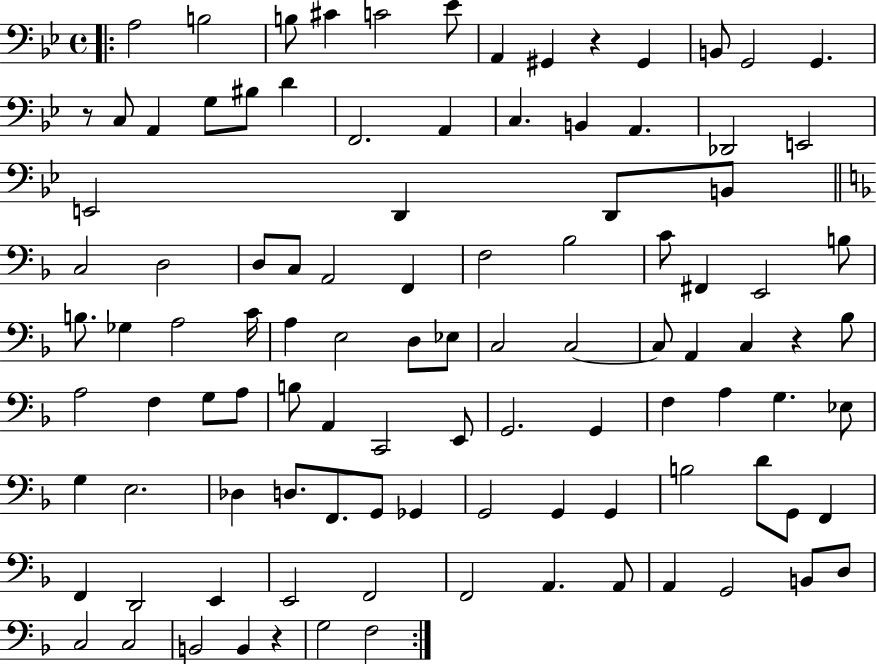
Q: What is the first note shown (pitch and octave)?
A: A3